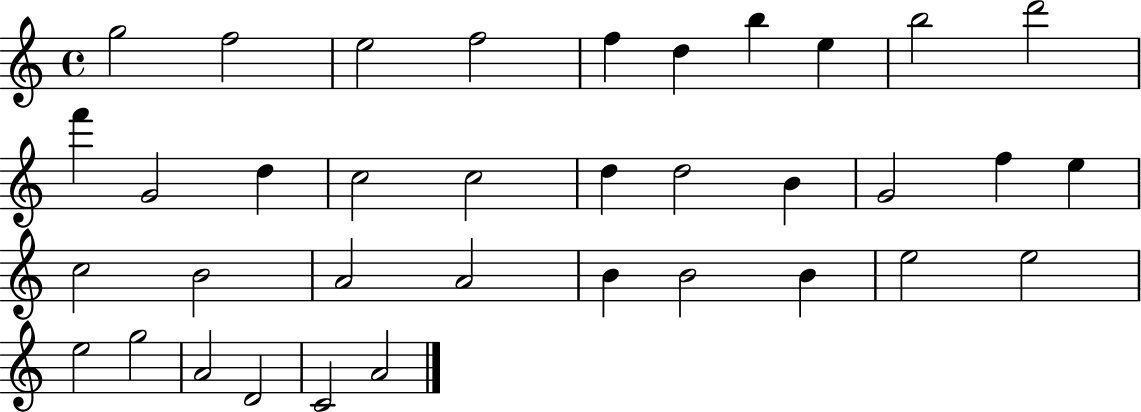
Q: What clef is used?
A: treble